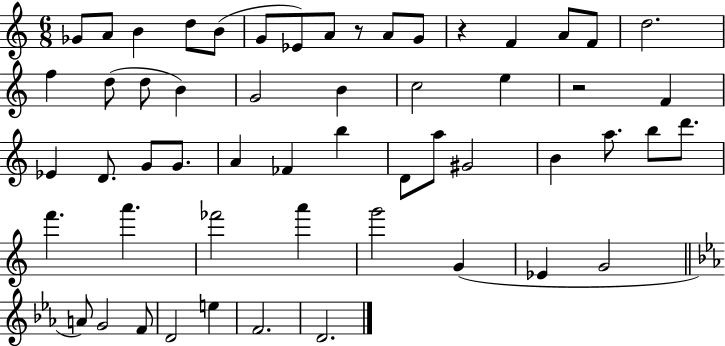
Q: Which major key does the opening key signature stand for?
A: C major